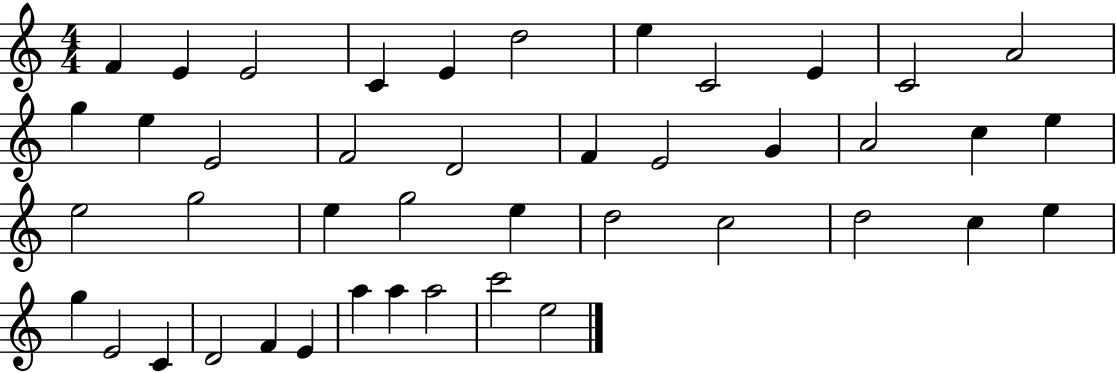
F4/q E4/q E4/h C4/q E4/q D5/h E5/q C4/h E4/q C4/h A4/h G5/q E5/q E4/h F4/h D4/h F4/q E4/h G4/q A4/h C5/q E5/q E5/h G5/h E5/q G5/h E5/q D5/h C5/h D5/h C5/q E5/q G5/q E4/h C4/q D4/h F4/q E4/q A5/q A5/q A5/h C6/h E5/h